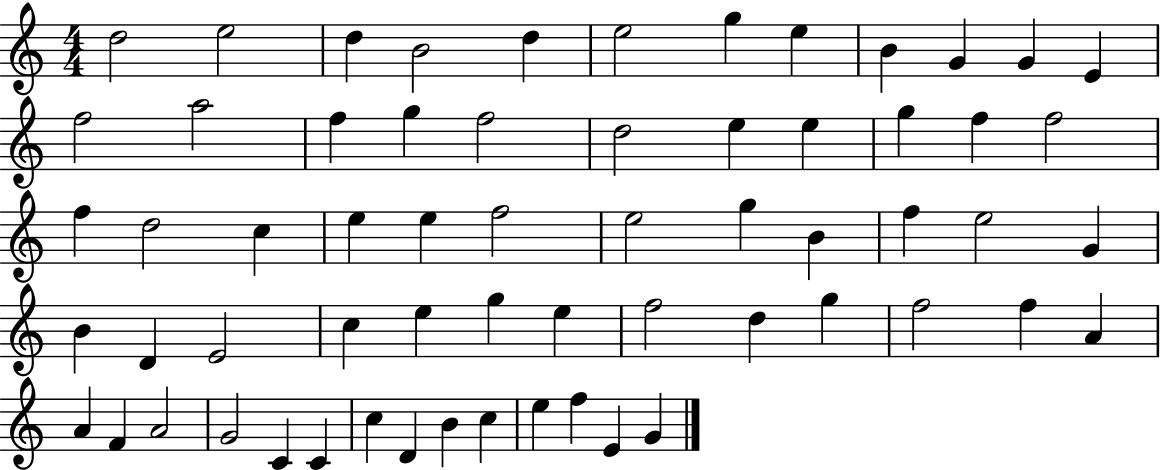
X:1
T:
M:4/4
L:1/8
K:C
d4 e4 | d2 B4 d2 | e4 g2 e2 | B2 G2 G2 E2 |
f4 a4 | f2 g2 f4 | d4 e2 e2 | g2 f2 f4 |
f2 d4 c2 | e2 e2 f4 | e4 g2 B2 | f2 e4 G2 |
B2 D2 E4 | c2 e2 g2 e2 | f4 d2 g2 | f4 f2 A2 |
A2 F2 A4 | G4 C2 C2 | c2 D2 B2 c2 | e2 f2 E2 G2 |]